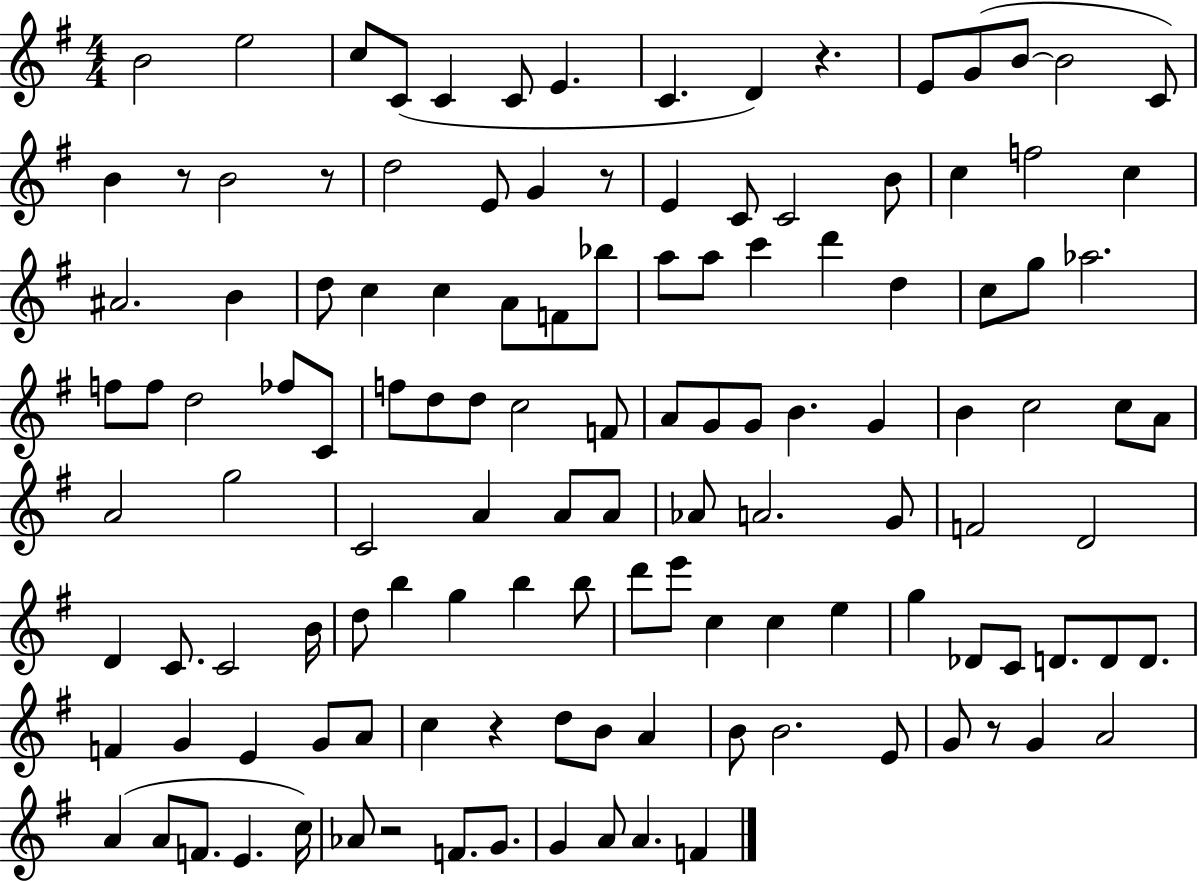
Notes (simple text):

B4/h E5/h C5/e C4/e C4/q C4/e E4/q. C4/q. D4/q R/q. E4/e G4/e B4/e B4/h C4/e B4/q R/e B4/h R/e D5/h E4/e G4/q R/e E4/q C4/e C4/h B4/e C5/q F5/h C5/q A#4/h. B4/q D5/e C5/q C5/q A4/e F4/e Bb5/e A5/e A5/e C6/q D6/q D5/q C5/e G5/e Ab5/h. F5/e F5/e D5/h Fb5/e C4/e F5/e D5/e D5/e C5/h F4/e A4/e G4/e G4/e B4/q. G4/q B4/q C5/h C5/e A4/e A4/h G5/h C4/h A4/q A4/e A4/e Ab4/e A4/h. G4/e F4/h D4/h D4/q C4/e. C4/h B4/s D5/e B5/q G5/q B5/q B5/e D6/e E6/e C5/q C5/q E5/q G5/q Db4/e C4/e D4/e. D4/e D4/e. F4/q G4/q E4/q G4/e A4/e C5/q R/q D5/e B4/e A4/q B4/e B4/h. E4/e G4/e R/e G4/q A4/h A4/q A4/e F4/e. E4/q. C5/s Ab4/e R/h F4/e. G4/e. G4/q A4/e A4/q. F4/q